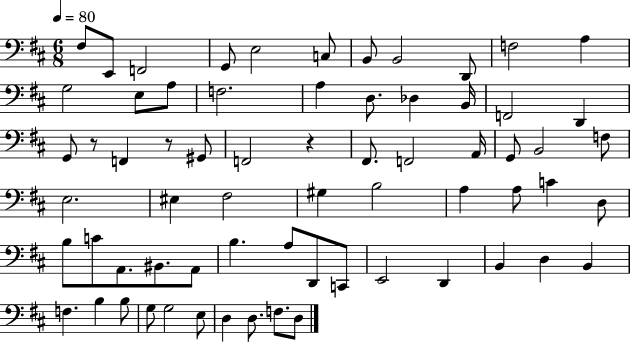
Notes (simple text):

F#3/e E2/e F2/h G2/e E3/h C3/e B2/e B2/h D2/e F3/h A3/q G3/h E3/e A3/e F3/h. A3/q D3/e. Db3/q B2/s F2/h D2/q G2/e R/e F2/q R/e G#2/e F2/h R/q F#2/e. F2/h A2/s G2/e B2/h F3/e E3/h. E#3/q F#3/h G#3/q B3/h A3/q A3/e C4/q D3/e B3/e C4/e A2/e. B#2/e. A2/e B3/q. A3/e D2/e C2/e E2/h D2/q B2/q D3/q B2/q F3/q. B3/q B3/e G3/e G3/h E3/e D3/q D3/e. F3/e. D3/e